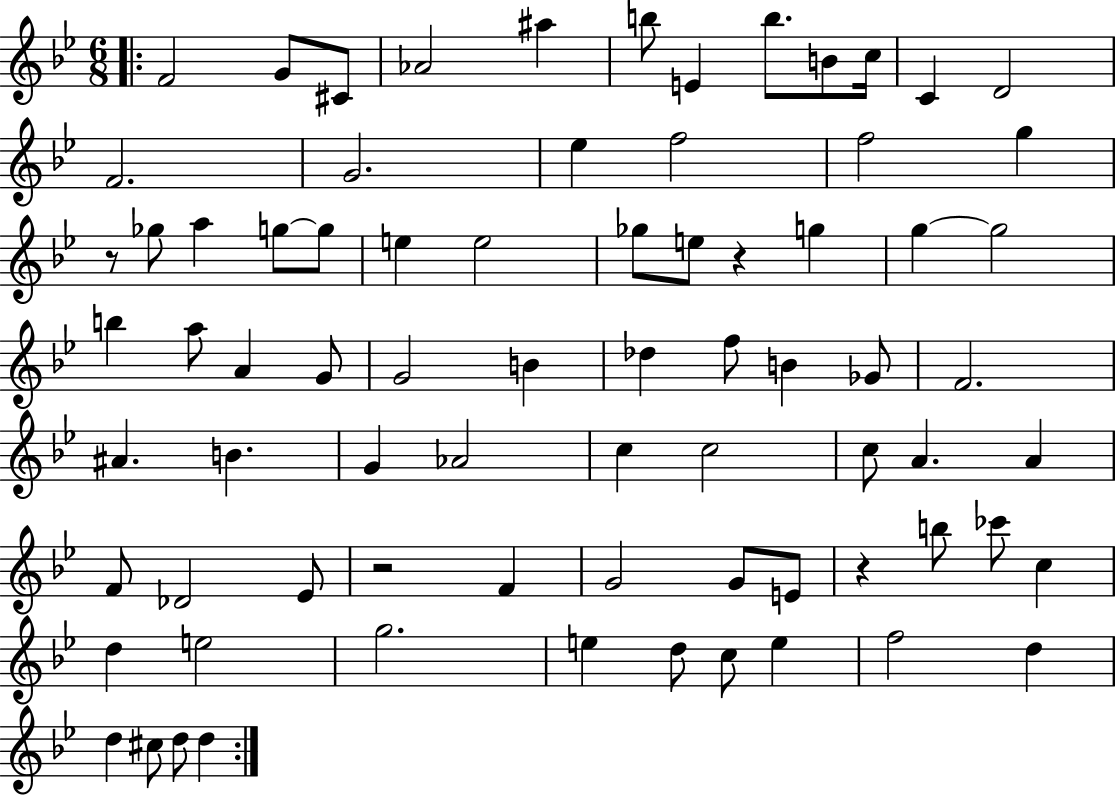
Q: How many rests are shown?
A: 4